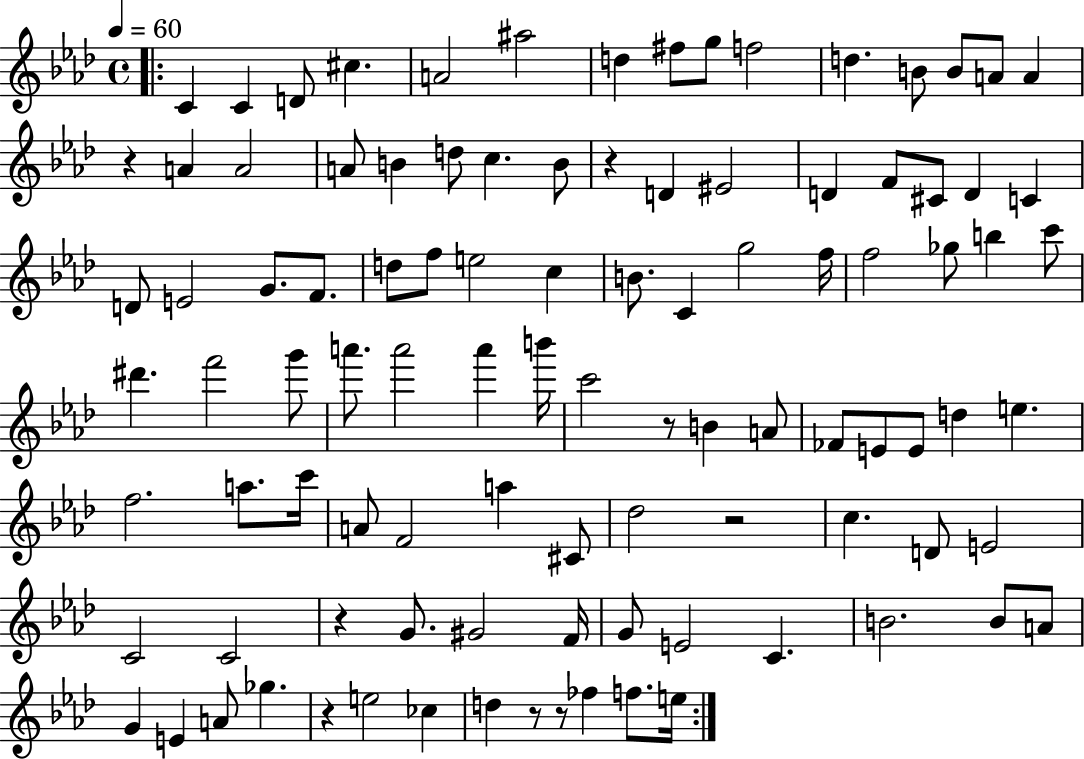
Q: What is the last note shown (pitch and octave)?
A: E5